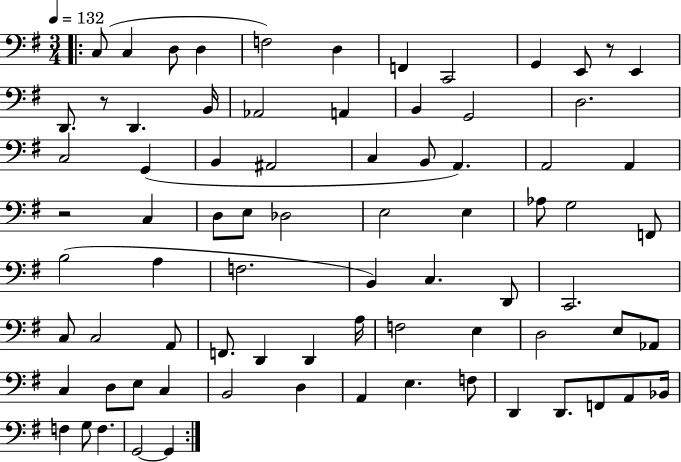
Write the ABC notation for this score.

X:1
T:
M:3/4
L:1/8
Q:1/4=132
K:G clef=bass
|: (C, C,2 D, D,2 | =F,4) D,2 | =F,,2 C,,4 | G,,2 E,, z E,,2 |
D,,3/2 z D,,3 B,,/2 | _A,,4 =A,,2 | B,,2 G,,4 | D,6 |
C,4 (G,,2 | B,,2 ^A,,4 | C,2 B,, A,,3) | A,,4 A,,2 |
z4 C,2 | D, E, _D,4 | E,4 E,2 | _A, G,4 =F,, |
(B,4 A,2 | =F,6 | B,,2) C,3 D,, | C,,6 |
C, C,4 A,, | =F,,3/2 D,,2 D,,2 A,/2 | =F,4 E,2 | D,4 E, _A,, |
C,2 D, E, C,2 | B,,4 D,2 | A,,2 E,3 =F, | D,,2 D,,3/2 =F,, A,, _B,,/2 |
=F,2 G, =F,3 | G,,4- G,,2 :|